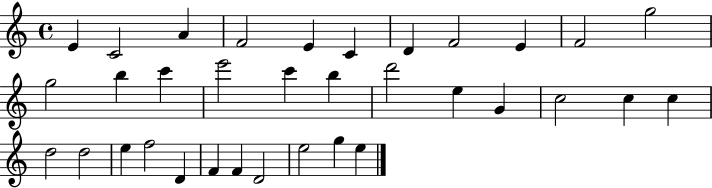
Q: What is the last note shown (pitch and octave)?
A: E5